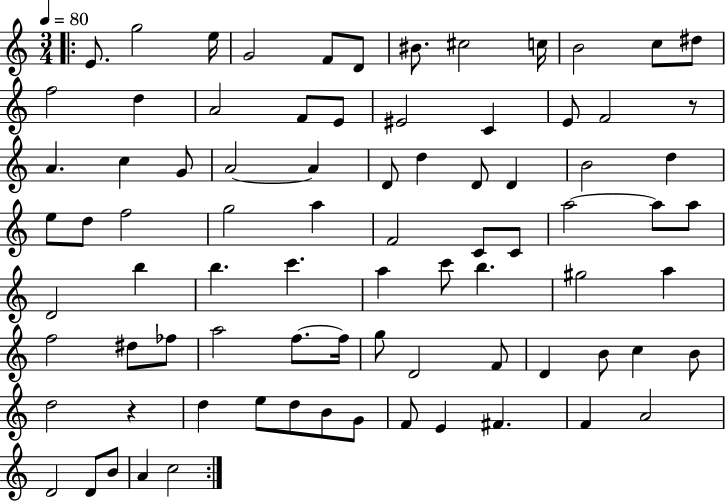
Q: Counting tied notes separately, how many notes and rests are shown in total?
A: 83